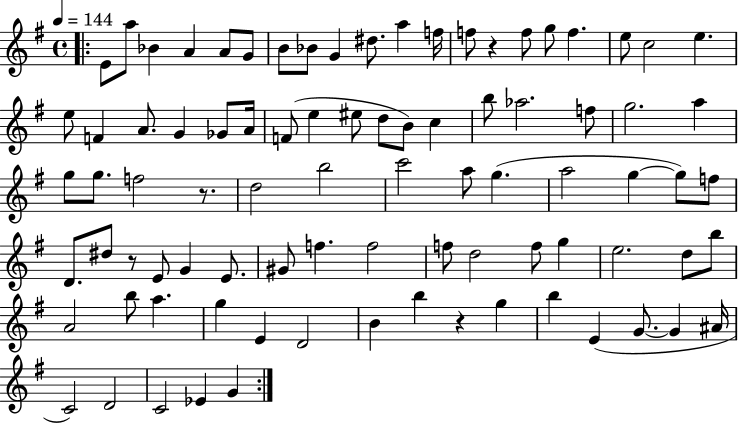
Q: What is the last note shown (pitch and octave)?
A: G4